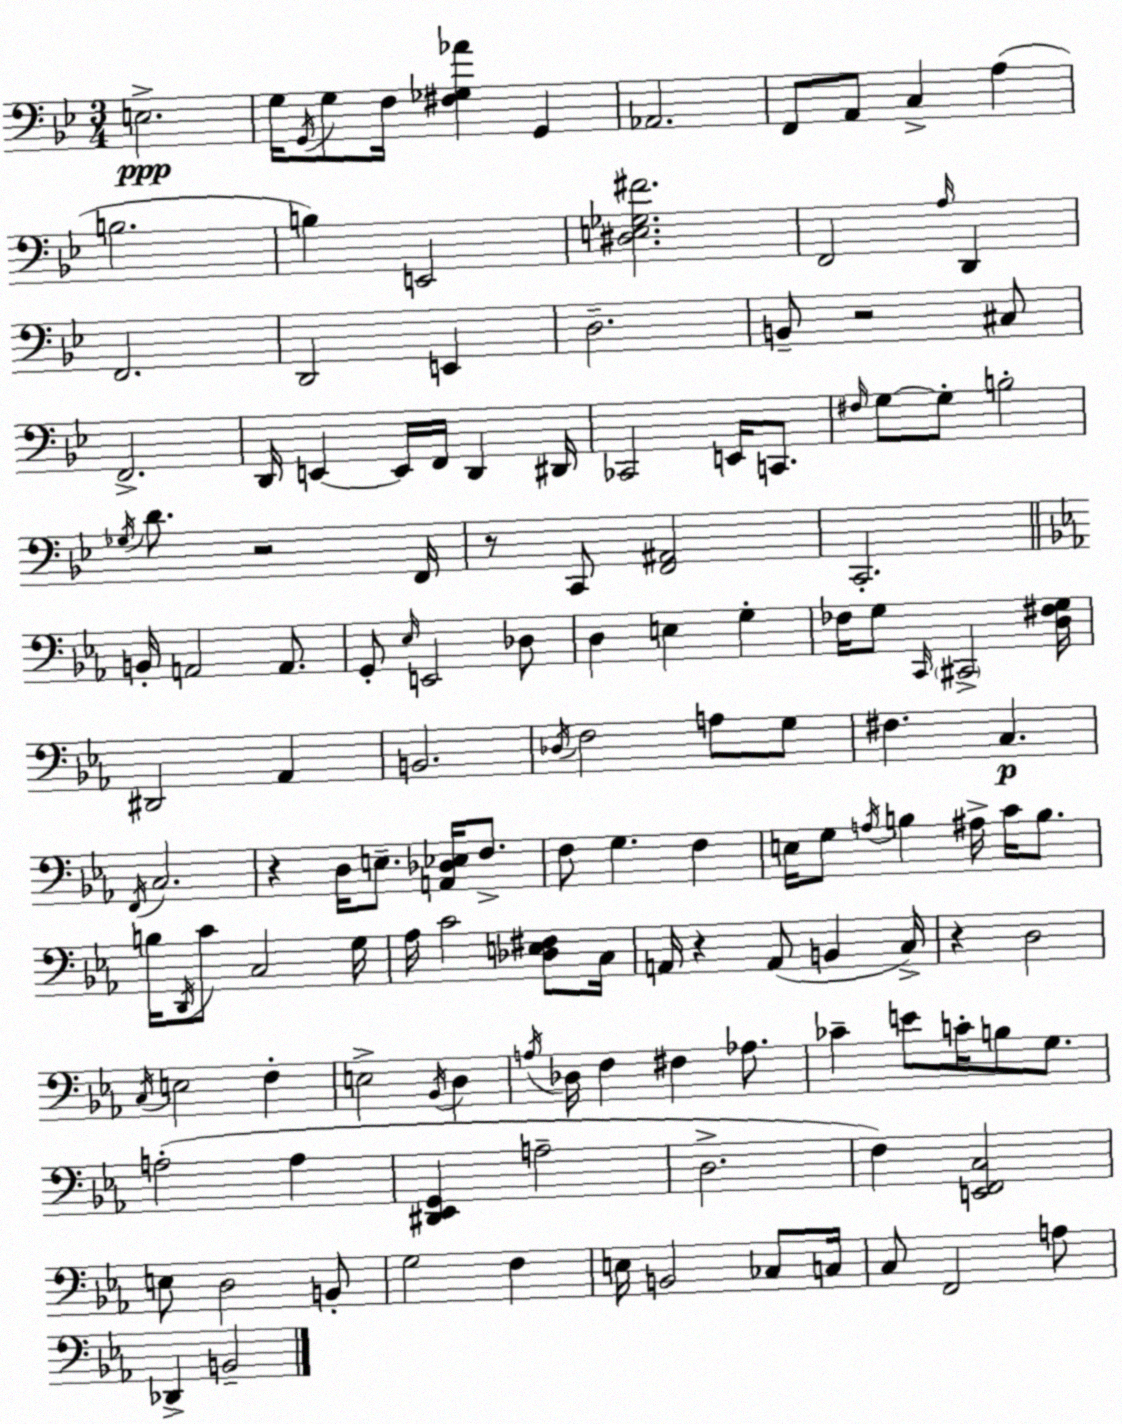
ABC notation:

X:1
T:
M:3/4
L:1/8
K:Gm clef=bass
!ppp!!accent!=E,6 | G,/2 {/G,,/2} G, F,/2 [^F,_G,_A]2 =G,,2 | _A,,6 | F,, A,, !accent!C,2 (A,2 |
=B,6 | =B,2) =E,,4 | [^D,=E,_G,^F]6 | F,,4 {A,/2} D,,2 |
F,,6 | D,,4 =E,,2 | !tenuto!D,6 | !tenuto!=B,, z4 ^C, |
!accent!F,,6 | D,,/2 =E,,2- =E,,/2 F,,/2 D,,2 ^D,,/2 | _C,,4 =E,,/2 =C,,3/2 | {^F,/2} G,- .G, .=B,4 |
{/_G,/2} D3/2 z4 F,,/2 | z C,, [F,,^A,,]4 | .C,,6 ||
K:Eb clef=bass
.=B,,/2 =A,,4 =A,,3/2 | .G,, {E,/2} =E,,4 _D, | D,2 =E,2 .G,2 | _F,/2 G, {C,,/2} !accent!^C,,4 [D,^F,G,]/2 |
^D,,4 A,,2 | =B,,6 | {/_D,/2} F,4 =A, G, | ^F,3 !p!C,3 |
{/F,,/2} C,6 | z2 D,/2 !tenuto!=E,3/2 [=A,,_D,_E,]/2 !accent!F,3/2 | F, G,3 F,2 | =E,/2 G, {/=A,/2} =B,2 !accent!^A,/2 C/2 =B,3/2 |
=B,/2 {/D,,/2} C C,4 G,/2 | A,/2 C4 [_D,=E,^F,] C,/2 | =A,,/2 z2 (=A,, =B,,2 !accent!C,/2) | z2 D,4 |
{/C,/2} =E,4 .F,2 | !accent!=E,4 {/B,,/2} D,2 | {/=A,/2} _D,/2 F,2 ^F,2 _A,3/2 | !tenuto!_C2 =E .=C/2 =B, G,3/2 |
(.=A,4 =A,2 | [^D,,E,,G,,]2 !tenuto!=A,4 | !accent!D,6 | F,2) [=E,,F,,C,]4 |
=E, D,4 .=B,, | G,4 F,2 | =E,/2 =B,,4 _C, =C,/2 | C, F,,4 =A, |
!accent!_D,,2 !tenuto!=B,,4 |]